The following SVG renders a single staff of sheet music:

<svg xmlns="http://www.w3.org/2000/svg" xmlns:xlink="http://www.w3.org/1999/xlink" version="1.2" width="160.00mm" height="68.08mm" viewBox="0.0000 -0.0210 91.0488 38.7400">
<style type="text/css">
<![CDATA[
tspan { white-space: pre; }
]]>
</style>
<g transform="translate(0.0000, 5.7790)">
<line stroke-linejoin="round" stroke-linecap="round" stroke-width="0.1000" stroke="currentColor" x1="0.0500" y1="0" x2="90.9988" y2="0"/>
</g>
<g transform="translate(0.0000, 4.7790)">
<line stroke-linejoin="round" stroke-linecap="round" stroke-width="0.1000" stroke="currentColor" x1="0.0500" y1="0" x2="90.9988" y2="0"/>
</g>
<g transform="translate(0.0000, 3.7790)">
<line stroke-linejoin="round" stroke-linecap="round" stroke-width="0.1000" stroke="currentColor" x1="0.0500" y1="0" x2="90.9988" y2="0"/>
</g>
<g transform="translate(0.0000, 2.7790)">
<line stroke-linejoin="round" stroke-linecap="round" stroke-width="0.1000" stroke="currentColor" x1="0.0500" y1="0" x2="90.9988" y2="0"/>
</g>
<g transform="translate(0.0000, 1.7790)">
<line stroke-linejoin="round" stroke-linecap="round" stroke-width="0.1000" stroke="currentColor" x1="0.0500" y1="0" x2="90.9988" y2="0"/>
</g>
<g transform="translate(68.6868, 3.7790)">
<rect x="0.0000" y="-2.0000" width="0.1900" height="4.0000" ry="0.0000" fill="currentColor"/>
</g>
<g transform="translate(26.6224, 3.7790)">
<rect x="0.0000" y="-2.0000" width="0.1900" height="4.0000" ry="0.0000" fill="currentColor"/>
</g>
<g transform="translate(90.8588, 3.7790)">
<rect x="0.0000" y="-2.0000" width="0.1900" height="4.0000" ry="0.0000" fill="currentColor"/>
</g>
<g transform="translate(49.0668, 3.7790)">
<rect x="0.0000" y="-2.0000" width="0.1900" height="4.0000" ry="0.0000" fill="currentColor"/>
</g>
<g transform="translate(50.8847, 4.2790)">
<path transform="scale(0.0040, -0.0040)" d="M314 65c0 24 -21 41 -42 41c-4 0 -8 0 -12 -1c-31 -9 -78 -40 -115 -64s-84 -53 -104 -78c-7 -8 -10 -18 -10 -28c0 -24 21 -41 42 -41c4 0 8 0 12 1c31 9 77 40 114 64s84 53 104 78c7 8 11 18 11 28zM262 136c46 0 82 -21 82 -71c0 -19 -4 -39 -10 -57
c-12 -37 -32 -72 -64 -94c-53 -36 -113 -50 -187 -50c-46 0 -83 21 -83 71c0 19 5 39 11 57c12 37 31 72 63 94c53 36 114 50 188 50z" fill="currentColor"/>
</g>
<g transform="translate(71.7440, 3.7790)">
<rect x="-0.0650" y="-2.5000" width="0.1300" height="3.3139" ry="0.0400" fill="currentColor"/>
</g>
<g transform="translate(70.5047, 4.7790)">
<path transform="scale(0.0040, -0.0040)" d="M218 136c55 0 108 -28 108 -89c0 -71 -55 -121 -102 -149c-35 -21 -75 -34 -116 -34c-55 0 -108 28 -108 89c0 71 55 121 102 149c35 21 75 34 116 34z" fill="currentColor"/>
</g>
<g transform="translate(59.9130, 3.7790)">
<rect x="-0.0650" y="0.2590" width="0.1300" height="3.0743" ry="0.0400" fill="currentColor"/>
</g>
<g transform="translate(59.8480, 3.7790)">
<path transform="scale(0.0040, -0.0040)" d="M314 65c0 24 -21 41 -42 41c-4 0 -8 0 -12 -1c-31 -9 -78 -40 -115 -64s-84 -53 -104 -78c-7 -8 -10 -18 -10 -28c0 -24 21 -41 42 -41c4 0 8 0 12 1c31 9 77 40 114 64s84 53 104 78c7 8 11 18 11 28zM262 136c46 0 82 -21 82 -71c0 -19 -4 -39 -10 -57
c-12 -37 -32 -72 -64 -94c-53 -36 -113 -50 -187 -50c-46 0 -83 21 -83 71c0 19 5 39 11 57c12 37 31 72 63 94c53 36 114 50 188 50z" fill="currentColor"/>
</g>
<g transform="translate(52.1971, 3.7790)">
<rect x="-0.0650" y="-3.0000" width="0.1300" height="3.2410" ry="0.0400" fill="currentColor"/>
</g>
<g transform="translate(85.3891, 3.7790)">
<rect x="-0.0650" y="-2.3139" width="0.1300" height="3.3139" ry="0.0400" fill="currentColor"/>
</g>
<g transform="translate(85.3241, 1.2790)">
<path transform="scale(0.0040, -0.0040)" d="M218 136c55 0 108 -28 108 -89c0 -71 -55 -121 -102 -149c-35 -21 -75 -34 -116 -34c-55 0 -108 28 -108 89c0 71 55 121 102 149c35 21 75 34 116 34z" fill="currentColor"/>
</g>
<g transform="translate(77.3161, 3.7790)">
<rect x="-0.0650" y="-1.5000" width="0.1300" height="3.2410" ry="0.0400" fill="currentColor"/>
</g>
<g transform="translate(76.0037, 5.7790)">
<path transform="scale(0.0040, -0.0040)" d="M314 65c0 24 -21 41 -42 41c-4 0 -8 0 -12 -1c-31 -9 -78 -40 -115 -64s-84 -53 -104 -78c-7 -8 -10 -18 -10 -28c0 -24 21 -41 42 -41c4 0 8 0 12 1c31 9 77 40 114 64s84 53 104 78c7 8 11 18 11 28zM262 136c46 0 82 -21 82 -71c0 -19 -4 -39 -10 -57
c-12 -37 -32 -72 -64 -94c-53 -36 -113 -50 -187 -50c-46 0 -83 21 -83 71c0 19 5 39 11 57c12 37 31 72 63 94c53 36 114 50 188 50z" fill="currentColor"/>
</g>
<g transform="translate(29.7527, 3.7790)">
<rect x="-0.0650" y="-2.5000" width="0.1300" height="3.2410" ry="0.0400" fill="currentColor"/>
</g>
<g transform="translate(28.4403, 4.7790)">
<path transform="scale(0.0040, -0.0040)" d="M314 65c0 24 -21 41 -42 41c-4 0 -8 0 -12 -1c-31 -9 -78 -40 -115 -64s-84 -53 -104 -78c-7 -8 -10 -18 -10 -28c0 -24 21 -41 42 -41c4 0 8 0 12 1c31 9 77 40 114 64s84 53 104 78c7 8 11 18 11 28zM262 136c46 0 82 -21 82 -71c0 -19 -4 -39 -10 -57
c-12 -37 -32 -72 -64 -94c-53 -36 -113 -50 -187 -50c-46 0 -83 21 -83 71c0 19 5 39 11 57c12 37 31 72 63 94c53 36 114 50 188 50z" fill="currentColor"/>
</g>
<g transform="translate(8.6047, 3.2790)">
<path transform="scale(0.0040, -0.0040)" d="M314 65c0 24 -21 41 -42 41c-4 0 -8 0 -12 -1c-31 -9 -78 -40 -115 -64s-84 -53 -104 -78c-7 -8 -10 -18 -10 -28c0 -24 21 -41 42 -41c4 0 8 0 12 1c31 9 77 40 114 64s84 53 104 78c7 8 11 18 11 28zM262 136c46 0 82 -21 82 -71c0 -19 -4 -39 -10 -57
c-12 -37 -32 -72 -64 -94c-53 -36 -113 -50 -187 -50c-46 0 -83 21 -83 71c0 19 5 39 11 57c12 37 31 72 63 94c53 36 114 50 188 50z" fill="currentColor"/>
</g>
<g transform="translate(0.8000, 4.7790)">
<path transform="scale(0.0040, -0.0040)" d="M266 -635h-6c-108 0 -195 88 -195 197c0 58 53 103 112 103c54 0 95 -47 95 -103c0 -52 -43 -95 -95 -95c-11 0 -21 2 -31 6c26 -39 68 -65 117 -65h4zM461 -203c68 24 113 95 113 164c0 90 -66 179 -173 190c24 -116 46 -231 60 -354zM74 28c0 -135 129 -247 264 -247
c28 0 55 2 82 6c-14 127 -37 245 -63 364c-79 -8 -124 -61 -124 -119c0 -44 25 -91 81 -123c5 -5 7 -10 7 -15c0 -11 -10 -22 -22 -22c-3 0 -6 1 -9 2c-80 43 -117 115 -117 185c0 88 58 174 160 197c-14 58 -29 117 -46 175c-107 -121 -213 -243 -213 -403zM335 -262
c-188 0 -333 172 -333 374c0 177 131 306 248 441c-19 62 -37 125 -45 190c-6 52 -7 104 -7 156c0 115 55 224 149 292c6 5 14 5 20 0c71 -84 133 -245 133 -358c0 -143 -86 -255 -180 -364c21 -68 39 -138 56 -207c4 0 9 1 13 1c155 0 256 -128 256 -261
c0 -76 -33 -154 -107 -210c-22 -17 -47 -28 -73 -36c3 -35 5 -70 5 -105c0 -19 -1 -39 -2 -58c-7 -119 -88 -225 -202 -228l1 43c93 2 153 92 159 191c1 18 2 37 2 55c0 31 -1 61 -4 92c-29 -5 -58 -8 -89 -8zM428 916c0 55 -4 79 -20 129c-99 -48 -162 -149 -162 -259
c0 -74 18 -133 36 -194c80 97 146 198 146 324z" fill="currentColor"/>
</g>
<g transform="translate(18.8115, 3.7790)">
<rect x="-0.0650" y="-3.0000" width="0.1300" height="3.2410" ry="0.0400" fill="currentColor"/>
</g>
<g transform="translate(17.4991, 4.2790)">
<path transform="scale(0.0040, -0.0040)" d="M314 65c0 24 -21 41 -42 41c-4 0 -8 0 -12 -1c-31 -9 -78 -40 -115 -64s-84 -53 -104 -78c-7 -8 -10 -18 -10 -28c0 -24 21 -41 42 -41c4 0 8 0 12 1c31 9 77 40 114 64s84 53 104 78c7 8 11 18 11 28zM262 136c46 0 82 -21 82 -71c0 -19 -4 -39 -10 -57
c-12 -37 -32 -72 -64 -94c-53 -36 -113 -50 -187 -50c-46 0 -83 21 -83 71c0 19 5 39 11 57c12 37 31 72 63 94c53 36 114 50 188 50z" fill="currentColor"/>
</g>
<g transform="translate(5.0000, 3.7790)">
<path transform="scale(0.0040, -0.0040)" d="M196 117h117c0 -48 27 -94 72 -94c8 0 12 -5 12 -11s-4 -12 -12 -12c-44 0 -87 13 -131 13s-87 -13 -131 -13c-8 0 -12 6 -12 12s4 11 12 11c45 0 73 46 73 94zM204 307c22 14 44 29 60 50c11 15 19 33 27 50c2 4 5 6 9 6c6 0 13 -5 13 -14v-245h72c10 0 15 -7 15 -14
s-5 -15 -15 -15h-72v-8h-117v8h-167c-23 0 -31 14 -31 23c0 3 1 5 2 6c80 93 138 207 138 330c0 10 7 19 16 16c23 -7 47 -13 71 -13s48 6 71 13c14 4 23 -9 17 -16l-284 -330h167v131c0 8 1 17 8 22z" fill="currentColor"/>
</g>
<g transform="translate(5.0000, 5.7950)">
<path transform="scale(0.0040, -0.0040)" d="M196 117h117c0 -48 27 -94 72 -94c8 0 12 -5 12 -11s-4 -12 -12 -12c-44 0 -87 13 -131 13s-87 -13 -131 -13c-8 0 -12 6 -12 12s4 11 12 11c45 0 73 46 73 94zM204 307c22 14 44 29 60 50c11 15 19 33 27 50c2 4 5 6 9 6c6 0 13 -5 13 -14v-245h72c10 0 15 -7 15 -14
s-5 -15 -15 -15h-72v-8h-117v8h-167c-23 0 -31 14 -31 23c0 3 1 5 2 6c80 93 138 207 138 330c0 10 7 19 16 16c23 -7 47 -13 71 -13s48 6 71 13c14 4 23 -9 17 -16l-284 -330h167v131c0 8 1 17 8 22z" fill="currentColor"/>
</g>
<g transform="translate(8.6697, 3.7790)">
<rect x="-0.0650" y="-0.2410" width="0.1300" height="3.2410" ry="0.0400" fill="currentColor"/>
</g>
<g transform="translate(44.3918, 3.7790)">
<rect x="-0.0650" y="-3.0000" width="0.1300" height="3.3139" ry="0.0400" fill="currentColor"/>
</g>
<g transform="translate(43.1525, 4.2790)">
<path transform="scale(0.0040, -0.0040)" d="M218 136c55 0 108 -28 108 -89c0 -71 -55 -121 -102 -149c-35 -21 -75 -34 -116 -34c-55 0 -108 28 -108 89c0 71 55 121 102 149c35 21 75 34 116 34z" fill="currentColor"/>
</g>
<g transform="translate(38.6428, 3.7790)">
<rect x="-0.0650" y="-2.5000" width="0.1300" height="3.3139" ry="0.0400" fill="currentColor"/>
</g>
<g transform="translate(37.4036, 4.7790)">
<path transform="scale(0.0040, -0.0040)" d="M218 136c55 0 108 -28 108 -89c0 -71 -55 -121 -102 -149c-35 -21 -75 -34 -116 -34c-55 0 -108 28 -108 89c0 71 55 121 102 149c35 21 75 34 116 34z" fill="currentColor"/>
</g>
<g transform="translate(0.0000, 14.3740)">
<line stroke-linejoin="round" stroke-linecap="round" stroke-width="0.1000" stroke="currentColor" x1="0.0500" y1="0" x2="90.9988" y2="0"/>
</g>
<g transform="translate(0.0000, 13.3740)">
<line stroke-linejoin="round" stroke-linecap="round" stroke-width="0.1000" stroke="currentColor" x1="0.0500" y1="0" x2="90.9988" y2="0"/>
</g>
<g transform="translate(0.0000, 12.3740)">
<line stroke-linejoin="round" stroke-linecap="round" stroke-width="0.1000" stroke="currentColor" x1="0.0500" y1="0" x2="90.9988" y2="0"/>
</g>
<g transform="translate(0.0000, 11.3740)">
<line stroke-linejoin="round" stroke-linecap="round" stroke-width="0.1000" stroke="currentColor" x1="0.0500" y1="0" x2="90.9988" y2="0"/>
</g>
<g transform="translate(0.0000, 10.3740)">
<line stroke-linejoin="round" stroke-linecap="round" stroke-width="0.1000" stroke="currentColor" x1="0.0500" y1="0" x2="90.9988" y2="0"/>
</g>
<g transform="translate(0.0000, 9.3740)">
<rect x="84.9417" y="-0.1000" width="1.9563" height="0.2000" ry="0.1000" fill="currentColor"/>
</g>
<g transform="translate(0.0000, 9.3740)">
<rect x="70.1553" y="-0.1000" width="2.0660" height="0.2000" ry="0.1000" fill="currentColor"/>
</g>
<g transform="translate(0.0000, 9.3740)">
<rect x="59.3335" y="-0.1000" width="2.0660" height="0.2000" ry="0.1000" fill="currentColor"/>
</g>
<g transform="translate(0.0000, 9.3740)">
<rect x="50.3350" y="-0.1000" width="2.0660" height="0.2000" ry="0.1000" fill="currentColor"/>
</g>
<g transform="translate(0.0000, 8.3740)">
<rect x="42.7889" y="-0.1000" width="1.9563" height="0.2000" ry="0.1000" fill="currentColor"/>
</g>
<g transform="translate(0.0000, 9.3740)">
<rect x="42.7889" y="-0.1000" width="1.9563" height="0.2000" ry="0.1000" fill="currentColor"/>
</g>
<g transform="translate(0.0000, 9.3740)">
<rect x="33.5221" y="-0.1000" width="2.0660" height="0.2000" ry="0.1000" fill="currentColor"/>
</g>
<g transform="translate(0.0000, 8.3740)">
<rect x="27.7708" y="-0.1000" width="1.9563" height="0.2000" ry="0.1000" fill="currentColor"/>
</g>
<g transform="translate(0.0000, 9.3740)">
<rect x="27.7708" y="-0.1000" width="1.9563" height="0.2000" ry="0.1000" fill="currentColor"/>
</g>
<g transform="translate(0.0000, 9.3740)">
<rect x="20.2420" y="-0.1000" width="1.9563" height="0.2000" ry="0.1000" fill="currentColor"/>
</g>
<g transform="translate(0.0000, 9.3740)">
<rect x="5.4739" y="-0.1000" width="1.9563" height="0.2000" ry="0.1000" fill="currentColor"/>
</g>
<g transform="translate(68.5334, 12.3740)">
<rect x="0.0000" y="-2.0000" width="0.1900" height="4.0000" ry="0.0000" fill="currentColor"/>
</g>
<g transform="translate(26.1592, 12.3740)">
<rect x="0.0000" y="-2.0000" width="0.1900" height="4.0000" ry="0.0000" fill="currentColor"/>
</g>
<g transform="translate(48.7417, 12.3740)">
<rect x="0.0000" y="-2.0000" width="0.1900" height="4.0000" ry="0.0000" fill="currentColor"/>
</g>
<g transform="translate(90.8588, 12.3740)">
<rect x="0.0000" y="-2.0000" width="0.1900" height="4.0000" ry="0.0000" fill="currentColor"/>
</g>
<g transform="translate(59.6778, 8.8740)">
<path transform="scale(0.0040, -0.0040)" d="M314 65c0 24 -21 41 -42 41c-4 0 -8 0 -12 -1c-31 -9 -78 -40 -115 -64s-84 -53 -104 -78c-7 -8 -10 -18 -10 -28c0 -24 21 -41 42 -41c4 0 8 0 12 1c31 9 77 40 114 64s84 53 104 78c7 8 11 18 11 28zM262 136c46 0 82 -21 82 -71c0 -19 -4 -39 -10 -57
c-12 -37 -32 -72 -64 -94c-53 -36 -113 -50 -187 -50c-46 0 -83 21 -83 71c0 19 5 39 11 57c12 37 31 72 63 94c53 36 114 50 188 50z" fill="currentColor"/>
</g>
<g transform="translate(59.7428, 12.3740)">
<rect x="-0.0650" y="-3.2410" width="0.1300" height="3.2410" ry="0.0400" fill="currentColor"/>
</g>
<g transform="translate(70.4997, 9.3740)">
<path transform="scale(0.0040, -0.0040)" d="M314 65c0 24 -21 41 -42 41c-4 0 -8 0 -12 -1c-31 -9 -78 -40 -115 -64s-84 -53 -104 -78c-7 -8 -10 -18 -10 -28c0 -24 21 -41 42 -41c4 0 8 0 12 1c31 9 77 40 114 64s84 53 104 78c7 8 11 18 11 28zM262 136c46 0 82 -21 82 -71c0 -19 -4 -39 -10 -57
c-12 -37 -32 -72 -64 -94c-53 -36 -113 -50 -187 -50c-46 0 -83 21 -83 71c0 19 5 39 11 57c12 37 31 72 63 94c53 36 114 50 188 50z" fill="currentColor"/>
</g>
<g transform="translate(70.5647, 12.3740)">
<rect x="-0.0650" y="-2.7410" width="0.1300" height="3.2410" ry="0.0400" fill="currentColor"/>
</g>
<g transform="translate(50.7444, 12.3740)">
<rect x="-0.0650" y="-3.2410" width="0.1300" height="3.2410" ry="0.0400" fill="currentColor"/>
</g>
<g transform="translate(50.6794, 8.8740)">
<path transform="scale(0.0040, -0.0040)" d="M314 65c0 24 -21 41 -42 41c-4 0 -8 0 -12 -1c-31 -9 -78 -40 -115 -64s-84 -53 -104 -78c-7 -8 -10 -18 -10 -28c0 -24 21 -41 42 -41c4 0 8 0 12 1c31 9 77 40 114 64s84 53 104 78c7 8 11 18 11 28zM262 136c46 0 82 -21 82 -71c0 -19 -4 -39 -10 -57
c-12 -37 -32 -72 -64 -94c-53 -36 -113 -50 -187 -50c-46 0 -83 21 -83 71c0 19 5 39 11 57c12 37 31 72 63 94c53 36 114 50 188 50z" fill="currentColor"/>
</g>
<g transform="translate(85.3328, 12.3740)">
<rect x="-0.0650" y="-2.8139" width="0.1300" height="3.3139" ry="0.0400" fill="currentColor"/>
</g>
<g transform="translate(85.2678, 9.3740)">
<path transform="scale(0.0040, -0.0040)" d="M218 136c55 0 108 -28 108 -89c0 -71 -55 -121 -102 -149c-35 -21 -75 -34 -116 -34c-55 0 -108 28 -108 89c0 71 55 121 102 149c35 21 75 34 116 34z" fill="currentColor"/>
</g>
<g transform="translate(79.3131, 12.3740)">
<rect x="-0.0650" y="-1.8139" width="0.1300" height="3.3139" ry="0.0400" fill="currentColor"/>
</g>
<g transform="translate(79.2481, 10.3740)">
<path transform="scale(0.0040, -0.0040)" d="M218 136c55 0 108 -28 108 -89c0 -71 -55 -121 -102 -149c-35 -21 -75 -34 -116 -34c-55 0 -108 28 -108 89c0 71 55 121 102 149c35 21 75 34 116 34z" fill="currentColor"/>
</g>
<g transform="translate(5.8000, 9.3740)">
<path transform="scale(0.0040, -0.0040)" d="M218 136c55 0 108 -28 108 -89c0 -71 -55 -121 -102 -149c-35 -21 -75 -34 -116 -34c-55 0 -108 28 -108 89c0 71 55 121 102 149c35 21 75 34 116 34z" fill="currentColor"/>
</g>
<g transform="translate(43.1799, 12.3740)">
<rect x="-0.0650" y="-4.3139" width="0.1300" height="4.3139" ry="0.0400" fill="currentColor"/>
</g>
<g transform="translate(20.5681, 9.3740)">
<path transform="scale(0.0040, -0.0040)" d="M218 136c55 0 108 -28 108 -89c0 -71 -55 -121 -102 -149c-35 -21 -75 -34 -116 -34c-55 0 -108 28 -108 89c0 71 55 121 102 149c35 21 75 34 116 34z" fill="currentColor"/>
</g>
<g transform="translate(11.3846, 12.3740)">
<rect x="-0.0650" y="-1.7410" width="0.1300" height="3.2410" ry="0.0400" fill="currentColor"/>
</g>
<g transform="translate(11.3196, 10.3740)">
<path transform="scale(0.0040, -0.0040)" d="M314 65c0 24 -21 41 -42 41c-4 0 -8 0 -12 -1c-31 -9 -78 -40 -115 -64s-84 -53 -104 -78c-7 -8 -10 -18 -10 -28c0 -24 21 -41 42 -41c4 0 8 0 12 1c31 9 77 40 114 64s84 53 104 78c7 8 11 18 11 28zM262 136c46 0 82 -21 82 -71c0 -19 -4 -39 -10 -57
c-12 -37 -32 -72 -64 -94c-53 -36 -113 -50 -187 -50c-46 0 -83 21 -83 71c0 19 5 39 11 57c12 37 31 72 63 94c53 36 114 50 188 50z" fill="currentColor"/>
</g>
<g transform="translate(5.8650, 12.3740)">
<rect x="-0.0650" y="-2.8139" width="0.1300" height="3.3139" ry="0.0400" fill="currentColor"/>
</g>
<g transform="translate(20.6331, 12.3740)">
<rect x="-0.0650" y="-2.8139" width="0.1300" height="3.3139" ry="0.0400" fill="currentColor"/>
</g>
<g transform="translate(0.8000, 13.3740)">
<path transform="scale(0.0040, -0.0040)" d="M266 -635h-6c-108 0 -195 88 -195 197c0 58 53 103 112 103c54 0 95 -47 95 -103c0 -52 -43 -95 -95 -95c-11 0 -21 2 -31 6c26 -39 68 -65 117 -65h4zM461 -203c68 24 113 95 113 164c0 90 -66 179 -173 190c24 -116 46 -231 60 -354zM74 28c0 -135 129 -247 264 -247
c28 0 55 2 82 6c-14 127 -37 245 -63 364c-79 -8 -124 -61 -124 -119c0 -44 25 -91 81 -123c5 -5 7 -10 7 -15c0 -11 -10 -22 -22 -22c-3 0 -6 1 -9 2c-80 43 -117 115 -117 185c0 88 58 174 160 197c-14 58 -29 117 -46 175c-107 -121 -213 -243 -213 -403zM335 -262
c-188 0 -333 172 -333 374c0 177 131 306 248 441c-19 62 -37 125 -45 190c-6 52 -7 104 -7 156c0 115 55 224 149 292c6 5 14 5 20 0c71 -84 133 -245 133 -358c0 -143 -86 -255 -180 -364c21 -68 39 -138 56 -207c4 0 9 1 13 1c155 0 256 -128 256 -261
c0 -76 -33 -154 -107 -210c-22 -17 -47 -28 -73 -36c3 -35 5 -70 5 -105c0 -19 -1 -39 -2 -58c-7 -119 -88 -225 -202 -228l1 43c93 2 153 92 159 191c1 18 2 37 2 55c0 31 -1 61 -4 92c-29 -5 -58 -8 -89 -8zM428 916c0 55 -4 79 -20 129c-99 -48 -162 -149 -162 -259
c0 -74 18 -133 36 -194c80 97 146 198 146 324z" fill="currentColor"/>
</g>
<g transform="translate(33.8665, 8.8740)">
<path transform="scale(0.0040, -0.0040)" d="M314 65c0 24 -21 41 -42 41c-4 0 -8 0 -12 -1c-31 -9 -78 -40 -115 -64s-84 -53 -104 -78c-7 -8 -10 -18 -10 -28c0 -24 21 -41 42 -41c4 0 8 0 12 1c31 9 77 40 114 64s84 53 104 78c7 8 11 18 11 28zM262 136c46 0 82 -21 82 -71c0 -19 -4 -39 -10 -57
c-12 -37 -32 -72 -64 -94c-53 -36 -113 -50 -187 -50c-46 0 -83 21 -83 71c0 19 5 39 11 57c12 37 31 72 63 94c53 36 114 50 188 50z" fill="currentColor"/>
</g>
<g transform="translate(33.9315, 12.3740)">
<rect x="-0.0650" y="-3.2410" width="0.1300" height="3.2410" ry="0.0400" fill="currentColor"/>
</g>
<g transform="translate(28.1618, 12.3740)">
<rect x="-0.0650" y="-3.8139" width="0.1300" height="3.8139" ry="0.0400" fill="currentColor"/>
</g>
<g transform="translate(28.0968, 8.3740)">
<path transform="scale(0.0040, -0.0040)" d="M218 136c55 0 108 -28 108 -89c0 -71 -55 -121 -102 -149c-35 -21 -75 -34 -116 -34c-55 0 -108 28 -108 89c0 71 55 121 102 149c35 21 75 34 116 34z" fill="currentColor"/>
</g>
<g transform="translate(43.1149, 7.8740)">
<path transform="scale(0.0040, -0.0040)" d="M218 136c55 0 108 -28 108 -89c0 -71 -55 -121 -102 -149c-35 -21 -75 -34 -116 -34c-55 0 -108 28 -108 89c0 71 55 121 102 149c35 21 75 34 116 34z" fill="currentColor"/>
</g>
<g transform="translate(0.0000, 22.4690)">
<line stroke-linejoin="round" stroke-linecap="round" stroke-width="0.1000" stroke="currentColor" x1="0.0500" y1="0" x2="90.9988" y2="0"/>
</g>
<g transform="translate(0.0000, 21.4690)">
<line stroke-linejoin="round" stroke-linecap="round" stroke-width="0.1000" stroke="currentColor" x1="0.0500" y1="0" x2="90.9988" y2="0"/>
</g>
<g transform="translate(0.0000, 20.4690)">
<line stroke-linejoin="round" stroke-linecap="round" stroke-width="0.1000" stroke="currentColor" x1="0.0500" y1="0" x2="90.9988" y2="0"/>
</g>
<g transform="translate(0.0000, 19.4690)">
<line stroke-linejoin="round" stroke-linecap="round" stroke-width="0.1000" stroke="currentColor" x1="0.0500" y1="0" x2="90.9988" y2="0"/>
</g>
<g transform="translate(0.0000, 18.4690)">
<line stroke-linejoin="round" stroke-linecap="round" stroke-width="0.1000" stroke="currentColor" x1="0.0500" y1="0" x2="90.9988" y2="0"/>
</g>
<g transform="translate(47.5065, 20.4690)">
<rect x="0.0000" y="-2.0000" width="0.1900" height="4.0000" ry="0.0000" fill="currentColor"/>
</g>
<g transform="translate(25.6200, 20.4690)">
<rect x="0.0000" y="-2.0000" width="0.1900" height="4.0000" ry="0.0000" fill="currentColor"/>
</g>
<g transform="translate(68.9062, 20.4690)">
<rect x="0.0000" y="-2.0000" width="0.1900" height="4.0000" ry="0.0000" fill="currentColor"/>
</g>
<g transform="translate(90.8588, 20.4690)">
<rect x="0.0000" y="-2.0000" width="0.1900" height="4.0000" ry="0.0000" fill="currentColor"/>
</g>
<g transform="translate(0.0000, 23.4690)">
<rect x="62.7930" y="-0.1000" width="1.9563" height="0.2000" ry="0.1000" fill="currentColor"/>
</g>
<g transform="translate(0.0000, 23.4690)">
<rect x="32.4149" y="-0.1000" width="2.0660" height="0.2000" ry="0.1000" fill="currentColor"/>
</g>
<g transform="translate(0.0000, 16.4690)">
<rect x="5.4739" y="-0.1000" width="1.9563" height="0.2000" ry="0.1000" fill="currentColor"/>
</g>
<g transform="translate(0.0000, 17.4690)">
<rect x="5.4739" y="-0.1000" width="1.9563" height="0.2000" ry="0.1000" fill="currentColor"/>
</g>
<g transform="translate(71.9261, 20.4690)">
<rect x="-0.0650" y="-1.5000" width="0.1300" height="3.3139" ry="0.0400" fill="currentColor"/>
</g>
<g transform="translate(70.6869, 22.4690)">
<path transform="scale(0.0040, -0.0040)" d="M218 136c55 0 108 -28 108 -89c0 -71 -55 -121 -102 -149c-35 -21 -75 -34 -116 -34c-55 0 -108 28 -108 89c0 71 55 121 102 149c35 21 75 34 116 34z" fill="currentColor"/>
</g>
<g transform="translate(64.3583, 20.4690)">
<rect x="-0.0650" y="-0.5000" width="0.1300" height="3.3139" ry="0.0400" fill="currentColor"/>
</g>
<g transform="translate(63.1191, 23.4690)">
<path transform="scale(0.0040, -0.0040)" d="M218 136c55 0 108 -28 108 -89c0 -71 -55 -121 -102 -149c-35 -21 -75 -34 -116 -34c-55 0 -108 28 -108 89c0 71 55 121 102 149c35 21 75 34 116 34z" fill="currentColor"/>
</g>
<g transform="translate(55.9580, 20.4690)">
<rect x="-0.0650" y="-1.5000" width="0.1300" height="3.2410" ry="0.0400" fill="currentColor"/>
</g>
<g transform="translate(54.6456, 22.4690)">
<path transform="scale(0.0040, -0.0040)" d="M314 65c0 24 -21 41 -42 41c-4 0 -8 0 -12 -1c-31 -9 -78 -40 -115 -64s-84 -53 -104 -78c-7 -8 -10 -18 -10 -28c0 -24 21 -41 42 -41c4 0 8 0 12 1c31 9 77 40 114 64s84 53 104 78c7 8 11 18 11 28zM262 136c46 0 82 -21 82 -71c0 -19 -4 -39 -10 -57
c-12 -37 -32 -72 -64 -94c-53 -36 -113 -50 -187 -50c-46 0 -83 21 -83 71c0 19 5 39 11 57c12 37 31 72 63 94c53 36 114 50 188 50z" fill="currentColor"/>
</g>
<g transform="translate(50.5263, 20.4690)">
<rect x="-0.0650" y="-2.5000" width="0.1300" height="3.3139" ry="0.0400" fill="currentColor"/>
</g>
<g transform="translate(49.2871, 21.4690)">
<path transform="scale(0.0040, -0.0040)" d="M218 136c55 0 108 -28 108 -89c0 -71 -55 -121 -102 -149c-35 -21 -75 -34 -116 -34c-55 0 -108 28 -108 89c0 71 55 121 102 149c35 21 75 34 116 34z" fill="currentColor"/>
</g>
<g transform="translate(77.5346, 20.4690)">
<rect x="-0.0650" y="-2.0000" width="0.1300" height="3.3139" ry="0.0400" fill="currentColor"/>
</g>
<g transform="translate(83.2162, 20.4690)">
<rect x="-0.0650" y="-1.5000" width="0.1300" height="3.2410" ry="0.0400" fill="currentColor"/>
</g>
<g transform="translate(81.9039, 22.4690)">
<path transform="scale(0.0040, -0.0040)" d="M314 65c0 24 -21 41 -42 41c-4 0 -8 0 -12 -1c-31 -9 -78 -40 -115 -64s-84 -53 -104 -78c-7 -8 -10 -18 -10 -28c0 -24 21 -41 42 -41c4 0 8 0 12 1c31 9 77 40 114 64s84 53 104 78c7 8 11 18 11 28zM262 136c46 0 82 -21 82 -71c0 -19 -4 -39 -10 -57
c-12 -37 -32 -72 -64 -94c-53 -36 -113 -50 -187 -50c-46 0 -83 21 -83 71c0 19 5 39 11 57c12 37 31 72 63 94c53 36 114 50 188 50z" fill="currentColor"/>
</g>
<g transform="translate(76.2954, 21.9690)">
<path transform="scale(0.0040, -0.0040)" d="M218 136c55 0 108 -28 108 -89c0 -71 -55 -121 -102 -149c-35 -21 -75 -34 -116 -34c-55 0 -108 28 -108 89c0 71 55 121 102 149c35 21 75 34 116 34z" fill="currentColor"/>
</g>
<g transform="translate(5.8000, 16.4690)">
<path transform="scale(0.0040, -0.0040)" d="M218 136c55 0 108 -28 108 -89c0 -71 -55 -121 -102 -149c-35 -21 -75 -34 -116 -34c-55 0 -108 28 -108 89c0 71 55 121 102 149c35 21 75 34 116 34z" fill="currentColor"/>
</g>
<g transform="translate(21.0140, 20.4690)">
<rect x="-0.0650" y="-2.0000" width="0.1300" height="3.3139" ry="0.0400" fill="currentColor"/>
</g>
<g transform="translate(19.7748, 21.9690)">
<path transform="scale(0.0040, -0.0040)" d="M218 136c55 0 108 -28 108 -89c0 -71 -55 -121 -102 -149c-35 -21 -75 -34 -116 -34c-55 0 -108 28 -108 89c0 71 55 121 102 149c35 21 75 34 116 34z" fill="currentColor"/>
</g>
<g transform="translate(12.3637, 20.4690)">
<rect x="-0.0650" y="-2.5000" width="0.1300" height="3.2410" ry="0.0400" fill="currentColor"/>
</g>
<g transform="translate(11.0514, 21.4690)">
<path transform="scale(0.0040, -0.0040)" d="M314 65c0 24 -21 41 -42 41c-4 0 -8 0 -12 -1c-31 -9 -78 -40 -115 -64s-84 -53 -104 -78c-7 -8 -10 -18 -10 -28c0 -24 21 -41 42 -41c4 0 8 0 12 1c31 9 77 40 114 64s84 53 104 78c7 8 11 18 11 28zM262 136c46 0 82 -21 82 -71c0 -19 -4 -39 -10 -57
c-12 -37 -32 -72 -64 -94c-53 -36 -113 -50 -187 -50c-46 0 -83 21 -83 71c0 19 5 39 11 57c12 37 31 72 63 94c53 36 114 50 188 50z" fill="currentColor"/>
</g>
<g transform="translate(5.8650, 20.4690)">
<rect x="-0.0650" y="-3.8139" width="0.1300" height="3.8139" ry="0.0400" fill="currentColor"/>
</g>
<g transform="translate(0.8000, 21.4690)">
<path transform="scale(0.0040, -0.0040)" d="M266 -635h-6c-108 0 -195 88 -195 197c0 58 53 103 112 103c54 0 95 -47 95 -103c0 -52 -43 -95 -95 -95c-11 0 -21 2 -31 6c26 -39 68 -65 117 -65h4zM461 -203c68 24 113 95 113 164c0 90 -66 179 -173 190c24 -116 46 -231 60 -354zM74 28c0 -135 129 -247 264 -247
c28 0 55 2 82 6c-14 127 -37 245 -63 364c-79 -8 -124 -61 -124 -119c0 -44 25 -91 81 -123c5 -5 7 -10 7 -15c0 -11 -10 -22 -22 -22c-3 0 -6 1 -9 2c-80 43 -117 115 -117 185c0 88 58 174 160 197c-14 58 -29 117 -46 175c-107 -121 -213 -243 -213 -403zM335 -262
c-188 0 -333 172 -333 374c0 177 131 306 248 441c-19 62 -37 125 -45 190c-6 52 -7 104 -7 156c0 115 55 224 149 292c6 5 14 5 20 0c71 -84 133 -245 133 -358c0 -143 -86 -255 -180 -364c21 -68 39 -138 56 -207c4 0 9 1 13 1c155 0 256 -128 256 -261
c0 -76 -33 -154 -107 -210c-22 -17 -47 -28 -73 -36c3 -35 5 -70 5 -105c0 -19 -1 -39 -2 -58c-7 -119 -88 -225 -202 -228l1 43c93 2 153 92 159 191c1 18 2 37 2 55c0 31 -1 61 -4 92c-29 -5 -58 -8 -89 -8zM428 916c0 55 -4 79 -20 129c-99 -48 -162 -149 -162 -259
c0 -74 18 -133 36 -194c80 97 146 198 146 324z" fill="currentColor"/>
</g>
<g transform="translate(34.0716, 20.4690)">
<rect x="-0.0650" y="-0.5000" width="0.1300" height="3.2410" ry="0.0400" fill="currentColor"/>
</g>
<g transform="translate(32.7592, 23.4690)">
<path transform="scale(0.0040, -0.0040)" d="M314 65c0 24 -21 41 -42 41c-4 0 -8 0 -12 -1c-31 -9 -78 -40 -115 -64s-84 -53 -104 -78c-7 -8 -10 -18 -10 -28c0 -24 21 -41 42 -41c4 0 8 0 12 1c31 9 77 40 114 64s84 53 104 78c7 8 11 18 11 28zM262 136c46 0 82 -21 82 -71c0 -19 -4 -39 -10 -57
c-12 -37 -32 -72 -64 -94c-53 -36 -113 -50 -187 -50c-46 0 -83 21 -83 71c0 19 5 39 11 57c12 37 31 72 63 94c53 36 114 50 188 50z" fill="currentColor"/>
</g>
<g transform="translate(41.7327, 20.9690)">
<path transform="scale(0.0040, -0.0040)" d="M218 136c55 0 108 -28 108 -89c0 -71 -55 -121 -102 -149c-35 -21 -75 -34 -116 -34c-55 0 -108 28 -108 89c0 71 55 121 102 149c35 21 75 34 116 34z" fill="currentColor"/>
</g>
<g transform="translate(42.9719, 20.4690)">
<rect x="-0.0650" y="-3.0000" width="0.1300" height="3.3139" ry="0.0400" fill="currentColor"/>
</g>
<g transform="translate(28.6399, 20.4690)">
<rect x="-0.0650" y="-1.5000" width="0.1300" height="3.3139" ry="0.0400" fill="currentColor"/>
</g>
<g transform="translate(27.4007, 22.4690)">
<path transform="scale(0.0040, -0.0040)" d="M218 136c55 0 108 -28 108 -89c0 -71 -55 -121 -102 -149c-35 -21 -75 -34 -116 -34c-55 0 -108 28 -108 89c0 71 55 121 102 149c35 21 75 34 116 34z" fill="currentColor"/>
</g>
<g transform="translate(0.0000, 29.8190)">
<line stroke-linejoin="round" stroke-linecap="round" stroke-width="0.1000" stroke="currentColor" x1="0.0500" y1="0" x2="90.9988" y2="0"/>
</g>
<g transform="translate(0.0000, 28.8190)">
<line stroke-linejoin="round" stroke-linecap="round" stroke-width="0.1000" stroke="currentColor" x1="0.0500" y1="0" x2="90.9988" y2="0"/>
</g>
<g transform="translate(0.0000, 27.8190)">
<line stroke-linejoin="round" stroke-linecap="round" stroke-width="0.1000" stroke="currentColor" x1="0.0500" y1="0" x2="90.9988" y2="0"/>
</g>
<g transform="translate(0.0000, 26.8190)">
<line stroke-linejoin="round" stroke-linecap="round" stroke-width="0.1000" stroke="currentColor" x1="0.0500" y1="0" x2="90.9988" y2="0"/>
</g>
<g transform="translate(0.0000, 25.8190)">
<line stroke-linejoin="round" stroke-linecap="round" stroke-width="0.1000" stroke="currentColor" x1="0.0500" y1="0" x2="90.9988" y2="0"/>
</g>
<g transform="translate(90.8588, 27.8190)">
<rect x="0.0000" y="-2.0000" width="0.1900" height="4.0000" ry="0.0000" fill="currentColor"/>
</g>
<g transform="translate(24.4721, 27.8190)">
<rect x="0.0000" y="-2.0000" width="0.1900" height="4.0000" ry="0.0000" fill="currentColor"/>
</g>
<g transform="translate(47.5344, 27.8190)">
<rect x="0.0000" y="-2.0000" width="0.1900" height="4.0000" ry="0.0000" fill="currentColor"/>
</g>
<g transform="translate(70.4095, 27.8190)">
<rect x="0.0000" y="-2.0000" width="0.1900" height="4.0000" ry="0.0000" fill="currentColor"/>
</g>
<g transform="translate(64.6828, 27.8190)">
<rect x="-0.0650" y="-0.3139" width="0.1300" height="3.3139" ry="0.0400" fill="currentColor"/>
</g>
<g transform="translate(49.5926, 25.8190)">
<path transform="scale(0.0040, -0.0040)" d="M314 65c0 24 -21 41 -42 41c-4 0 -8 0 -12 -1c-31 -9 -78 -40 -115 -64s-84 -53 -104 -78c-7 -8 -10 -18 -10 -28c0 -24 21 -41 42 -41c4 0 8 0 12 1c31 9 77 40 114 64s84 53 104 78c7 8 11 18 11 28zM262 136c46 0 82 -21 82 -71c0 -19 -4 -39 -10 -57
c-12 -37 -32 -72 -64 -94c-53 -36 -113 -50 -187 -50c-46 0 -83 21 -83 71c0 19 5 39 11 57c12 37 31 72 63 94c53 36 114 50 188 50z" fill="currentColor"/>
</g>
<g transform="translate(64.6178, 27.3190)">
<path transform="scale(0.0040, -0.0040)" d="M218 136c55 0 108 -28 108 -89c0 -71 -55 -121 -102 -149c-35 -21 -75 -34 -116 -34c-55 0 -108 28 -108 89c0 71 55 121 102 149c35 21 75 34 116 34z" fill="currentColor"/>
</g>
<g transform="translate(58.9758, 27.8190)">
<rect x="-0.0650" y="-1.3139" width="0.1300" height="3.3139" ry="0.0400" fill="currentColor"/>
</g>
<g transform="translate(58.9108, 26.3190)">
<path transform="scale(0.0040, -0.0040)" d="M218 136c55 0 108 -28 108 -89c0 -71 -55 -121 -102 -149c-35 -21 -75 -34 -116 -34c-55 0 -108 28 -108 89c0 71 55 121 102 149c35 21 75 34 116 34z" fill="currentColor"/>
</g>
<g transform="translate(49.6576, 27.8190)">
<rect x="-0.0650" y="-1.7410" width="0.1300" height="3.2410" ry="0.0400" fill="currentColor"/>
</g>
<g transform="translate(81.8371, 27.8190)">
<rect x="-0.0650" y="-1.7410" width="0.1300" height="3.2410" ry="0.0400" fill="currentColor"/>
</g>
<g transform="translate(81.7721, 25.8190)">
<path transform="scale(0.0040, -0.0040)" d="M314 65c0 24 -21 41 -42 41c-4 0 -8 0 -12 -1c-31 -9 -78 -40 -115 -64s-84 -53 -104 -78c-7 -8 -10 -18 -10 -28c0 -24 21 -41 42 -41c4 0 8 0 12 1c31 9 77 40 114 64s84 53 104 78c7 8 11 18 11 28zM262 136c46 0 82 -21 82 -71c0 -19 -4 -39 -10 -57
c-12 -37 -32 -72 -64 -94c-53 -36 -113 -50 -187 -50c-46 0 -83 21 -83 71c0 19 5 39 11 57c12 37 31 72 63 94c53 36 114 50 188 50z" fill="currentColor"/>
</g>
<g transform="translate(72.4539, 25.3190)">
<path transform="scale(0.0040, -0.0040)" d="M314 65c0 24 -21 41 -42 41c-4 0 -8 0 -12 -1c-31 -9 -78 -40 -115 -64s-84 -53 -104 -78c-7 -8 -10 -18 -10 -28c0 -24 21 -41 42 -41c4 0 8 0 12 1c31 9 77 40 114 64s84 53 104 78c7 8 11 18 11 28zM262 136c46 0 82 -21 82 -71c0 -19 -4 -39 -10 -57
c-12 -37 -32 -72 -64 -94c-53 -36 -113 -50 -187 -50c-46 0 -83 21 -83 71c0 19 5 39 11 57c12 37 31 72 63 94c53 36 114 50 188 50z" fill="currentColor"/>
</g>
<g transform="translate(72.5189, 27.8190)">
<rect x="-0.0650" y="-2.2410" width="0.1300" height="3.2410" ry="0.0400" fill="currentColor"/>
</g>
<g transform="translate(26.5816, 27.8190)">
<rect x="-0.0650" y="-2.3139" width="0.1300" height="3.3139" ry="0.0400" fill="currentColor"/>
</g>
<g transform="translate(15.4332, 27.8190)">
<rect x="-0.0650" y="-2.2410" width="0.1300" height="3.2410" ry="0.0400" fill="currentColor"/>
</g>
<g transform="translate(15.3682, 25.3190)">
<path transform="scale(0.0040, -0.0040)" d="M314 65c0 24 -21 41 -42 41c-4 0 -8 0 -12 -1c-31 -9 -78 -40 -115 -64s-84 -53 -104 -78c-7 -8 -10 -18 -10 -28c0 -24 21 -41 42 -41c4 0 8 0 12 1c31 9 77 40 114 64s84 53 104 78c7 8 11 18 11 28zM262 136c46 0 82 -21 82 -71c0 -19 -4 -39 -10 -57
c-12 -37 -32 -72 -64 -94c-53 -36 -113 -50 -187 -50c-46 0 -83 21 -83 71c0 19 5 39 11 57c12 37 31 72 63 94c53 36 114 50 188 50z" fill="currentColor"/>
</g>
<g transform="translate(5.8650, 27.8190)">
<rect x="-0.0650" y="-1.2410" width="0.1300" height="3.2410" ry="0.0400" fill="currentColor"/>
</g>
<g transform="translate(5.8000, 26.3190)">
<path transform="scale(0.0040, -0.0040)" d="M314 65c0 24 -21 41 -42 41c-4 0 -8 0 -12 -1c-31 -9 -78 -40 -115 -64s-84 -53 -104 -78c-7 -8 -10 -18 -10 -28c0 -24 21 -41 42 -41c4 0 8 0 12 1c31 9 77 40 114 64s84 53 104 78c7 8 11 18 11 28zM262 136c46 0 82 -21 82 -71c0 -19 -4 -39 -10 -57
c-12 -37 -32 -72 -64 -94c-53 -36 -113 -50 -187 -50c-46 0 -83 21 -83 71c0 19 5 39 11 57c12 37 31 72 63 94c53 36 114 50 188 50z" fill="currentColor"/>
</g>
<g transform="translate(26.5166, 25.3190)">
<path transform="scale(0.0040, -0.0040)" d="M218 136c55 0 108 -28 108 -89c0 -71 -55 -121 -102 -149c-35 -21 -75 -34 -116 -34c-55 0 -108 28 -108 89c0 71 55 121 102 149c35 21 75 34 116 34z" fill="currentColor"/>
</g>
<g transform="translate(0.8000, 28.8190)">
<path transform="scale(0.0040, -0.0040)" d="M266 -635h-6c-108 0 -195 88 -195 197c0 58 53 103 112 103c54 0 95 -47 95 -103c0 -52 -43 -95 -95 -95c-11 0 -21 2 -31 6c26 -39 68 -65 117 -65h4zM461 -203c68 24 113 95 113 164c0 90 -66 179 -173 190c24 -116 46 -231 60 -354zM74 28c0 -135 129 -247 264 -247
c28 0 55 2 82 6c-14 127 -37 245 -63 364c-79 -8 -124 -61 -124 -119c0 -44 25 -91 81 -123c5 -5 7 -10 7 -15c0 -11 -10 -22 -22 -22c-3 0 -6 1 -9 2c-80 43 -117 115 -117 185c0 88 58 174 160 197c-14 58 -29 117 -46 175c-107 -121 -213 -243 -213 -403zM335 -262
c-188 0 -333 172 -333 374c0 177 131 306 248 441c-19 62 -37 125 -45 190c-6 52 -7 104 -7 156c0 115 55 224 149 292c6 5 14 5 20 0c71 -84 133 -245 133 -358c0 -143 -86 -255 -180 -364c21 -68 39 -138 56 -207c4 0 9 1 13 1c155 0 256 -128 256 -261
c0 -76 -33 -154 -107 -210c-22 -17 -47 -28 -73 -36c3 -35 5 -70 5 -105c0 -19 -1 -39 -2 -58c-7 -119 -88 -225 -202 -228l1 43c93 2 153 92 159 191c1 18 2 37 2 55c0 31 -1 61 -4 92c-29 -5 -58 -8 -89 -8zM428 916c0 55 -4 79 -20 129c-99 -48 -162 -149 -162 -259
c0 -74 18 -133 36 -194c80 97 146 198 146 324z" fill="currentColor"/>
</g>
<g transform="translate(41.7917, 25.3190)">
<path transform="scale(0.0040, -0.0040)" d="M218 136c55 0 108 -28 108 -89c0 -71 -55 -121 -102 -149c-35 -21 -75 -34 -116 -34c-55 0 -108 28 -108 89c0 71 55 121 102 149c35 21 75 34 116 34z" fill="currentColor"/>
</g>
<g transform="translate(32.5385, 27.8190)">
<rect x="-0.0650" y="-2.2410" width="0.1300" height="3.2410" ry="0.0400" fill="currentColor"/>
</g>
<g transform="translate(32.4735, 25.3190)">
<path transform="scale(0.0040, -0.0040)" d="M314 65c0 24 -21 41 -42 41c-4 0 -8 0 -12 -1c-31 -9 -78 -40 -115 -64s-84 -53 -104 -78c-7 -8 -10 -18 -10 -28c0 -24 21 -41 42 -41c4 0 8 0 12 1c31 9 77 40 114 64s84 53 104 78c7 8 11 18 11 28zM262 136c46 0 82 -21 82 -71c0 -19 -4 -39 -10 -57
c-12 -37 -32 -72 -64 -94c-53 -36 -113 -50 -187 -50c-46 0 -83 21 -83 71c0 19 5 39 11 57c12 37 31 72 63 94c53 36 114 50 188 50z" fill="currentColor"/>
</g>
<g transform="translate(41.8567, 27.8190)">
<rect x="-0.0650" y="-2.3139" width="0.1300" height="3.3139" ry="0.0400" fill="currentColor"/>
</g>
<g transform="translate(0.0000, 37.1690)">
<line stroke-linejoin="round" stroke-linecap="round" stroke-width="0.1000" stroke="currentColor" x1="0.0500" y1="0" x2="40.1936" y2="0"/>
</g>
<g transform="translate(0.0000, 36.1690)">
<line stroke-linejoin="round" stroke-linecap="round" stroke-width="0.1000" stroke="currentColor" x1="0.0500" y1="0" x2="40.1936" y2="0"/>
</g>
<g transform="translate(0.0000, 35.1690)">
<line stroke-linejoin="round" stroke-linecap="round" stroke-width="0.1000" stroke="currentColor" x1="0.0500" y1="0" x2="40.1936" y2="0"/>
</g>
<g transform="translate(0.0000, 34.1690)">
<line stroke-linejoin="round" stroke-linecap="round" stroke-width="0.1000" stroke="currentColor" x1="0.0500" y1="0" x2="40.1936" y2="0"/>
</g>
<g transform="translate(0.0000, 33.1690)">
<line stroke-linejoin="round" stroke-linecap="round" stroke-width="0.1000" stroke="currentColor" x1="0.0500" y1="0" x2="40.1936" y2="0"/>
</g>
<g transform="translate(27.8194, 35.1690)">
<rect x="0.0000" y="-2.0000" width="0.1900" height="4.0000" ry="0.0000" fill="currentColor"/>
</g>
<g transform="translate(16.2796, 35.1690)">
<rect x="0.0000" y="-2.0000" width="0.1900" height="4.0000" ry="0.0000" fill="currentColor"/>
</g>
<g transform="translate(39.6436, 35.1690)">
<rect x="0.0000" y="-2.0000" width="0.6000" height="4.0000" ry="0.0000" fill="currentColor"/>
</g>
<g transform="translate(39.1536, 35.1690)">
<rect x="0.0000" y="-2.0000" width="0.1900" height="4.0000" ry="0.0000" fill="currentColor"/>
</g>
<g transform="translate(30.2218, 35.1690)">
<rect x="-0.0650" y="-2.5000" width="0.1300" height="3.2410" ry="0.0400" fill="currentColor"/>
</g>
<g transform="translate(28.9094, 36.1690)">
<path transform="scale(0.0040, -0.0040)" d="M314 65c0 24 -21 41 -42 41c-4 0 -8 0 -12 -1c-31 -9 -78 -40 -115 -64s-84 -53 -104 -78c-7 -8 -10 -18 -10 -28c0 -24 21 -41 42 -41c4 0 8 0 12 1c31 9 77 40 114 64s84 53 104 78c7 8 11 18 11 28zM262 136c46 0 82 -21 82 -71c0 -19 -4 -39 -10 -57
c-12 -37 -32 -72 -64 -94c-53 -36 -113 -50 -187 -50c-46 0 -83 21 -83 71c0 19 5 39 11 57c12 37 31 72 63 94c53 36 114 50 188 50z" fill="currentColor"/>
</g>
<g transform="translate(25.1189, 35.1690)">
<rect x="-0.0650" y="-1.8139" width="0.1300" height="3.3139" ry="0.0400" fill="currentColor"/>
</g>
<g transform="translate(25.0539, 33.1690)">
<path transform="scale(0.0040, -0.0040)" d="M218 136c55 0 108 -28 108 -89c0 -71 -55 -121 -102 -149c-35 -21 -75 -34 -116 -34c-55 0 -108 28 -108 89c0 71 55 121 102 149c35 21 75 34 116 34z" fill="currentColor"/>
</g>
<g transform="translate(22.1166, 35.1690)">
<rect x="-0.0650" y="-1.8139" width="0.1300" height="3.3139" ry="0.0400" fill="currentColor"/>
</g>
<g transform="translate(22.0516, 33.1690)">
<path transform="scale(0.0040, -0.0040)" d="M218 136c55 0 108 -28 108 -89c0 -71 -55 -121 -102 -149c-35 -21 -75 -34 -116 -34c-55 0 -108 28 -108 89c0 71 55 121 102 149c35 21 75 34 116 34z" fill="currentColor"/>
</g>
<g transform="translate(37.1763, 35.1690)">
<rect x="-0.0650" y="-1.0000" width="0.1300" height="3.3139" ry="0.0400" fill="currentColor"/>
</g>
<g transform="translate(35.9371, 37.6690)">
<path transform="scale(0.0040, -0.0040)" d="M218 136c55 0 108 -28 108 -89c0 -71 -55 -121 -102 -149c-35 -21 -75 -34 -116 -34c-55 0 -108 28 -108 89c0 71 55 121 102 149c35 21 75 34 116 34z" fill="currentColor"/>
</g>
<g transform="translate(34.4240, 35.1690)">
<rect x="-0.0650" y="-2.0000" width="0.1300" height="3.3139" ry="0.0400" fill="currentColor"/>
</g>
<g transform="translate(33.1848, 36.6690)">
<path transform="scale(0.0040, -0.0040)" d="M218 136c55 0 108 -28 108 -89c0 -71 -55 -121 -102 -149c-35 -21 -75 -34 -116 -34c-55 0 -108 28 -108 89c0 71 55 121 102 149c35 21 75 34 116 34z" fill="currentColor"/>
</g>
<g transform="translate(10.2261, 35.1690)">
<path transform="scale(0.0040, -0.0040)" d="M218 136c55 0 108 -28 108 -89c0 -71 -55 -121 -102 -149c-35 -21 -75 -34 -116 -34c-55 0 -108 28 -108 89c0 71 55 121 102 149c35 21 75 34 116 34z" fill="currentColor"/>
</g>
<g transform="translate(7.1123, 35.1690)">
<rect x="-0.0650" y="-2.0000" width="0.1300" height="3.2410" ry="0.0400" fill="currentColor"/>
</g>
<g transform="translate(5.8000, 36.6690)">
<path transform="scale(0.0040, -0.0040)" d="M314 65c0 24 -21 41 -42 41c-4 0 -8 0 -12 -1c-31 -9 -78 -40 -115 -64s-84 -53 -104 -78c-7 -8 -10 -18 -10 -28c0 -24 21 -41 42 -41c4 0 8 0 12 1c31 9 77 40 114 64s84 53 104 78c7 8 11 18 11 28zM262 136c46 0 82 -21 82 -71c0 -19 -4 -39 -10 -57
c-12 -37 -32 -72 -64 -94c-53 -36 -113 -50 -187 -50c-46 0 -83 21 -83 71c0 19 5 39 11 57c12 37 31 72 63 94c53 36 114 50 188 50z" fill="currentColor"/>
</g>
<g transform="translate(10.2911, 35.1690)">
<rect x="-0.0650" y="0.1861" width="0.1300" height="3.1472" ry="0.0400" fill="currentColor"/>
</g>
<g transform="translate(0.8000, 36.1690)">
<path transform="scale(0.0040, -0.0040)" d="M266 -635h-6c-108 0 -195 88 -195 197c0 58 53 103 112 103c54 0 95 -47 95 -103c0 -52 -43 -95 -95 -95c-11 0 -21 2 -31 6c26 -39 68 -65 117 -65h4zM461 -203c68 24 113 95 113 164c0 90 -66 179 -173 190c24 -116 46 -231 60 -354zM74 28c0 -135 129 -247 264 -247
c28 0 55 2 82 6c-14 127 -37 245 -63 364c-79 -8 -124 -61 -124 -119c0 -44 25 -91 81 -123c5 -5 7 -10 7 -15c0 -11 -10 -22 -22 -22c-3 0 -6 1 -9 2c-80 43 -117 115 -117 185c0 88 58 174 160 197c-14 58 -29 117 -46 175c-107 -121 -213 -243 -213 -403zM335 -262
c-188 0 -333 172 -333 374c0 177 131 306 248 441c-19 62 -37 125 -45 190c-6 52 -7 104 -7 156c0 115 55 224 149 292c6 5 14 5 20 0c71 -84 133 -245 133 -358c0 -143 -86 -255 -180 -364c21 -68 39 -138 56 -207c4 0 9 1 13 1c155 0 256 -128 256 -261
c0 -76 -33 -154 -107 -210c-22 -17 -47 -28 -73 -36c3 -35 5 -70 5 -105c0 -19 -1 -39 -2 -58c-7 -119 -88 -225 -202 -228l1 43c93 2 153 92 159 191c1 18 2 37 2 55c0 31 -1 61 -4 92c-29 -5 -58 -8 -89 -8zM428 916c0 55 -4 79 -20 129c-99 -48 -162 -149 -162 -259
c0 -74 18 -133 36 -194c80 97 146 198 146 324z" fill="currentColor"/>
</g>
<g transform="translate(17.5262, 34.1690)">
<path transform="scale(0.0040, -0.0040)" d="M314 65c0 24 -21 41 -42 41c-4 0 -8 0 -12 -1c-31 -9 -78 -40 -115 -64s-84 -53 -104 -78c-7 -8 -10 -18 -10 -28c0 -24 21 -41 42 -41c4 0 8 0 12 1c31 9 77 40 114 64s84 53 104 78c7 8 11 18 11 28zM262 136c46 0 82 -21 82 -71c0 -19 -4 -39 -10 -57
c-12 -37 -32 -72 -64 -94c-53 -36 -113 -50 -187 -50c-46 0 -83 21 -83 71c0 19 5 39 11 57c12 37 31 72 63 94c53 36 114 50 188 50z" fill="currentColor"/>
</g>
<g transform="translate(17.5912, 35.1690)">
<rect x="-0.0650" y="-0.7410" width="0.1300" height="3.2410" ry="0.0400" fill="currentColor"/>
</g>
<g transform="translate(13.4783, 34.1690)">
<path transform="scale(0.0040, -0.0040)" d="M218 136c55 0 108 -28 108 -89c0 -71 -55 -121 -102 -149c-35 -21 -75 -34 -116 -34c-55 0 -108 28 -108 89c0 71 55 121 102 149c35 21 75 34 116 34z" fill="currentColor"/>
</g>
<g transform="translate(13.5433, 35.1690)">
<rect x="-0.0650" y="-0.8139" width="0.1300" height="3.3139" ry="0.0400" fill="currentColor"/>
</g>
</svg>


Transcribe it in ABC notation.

X:1
T:
M:4/4
L:1/8
K:C
c4 A4 | G4 G2 A2 | A4 B4 | G2 E4 g2 |
a2 f4 a2 | c'2 b4 d'2 | b4 b4 | a4 f2 a2 |
c'2 G4 F2 | E2 C4 A2 | G2 E4 C2 | E2 F2 E4 |
e4 g4 | g2 g4 g2 | f4 e2 c2 | g4 f4 |
F4 B2 d2 | d4 f2 f2 | G4 F2 D2 |]